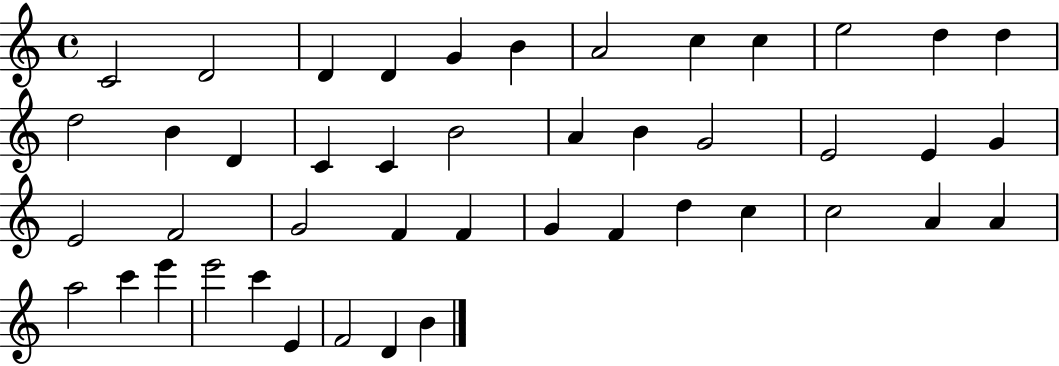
C4/h D4/h D4/q D4/q G4/q B4/q A4/h C5/q C5/q E5/h D5/q D5/q D5/h B4/q D4/q C4/q C4/q B4/h A4/q B4/q G4/h E4/h E4/q G4/q E4/h F4/h G4/h F4/q F4/q G4/q F4/q D5/q C5/q C5/h A4/q A4/q A5/h C6/q E6/q E6/h C6/q E4/q F4/h D4/q B4/q